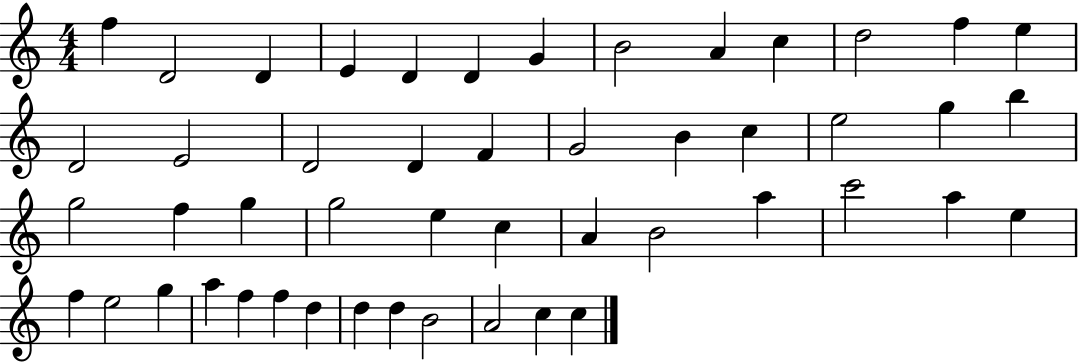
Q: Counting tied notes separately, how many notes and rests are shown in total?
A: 49